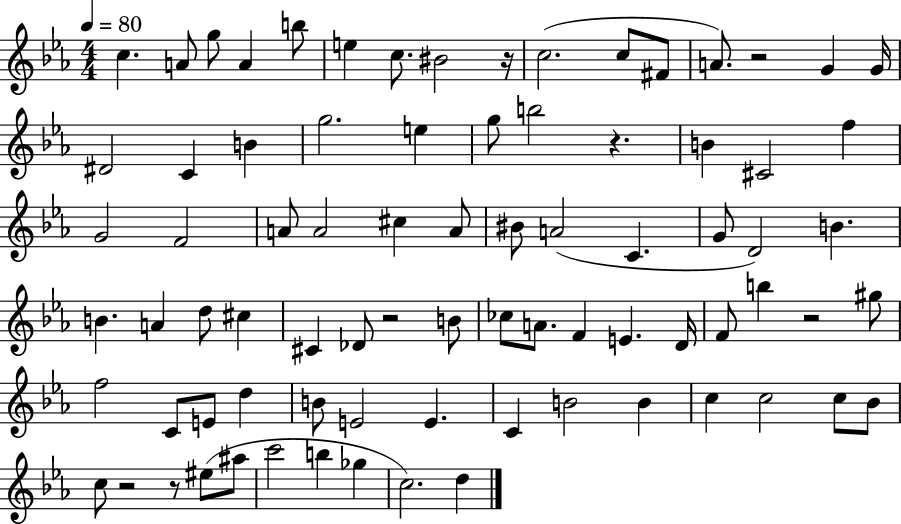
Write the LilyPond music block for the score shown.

{
  \clef treble
  \numericTimeSignature
  \time 4/4
  \key ees \major
  \tempo 4 = 80
  c''4. a'8 g''8 a'4 b''8 | e''4 c''8. bis'2 r16 | c''2.( c''8 fis'8 | a'8.) r2 g'4 g'16 | \break dis'2 c'4 b'4 | g''2. e''4 | g''8 b''2 r4. | b'4 cis'2 f''4 | \break g'2 f'2 | a'8 a'2 cis''4 a'8 | bis'8 a'2( c'4. | g'8 d'2) b'4. | \break b'4. a'4 d''8 cis''4 | cis'4 des'8 r2 b'8 | ces''8 a'8. f'4 e'4. d'16 | f'8 b''4 r2 gis''8 | \break f''2 c'8 e'8 d''4 | b'8 e'2 e'4. | c'4 b'2 b'4 | c''4 c''2 c''8 bes'8 | \break c''8 r2 r8 eis''8( ais''8 | c'''2 b''4 ges''4 | c''2.) d''4 | \bar "|."
}